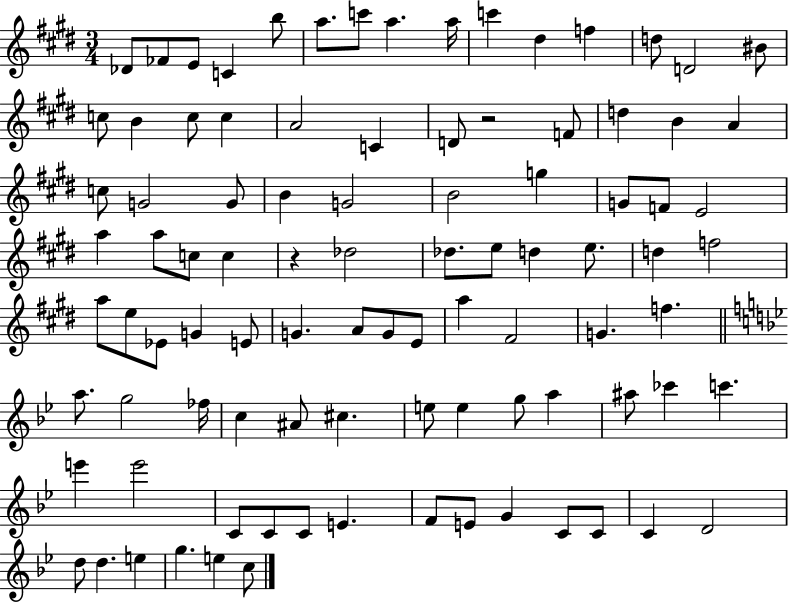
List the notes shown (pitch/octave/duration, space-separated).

Db4/e Fb4/e E4/e C4/q B5/e A5/e. C6/e A5/q. A5/s C6/q D#5/q F5/q D5/e D4/h B#4/e C5/e B4/q C5/e C5/q A4/h C4/q D4/e R/h F4/e D5/q B4/q A4/q C5/e G4/h G4/e B4/q G4/h B4/h G5/q G4/e F4/e E4/h A5/q A5/e C5/e C5/q R/q Db5/h Db5/e. E5/e D5/q E5/e. D5/q F5/h A5/e E5/e Eb4/e G4/q E4/e G4/q. A4/e G4/e E4/e A5/q F#4/h G4/q. F5/q. A5/e. G5/h Fb5/s C5/q A#4/e C#5/q. E5/e E5/q G5/e A5/q A#5/e Cb6/q C6/q. E6/q E6/h C4/e C4/e C4/e E4/q. F4/e E4/e G4/q C4/e C4/e C4/q D4/h D5/e D5/q. E5/q G5/q. E5/q C5/e